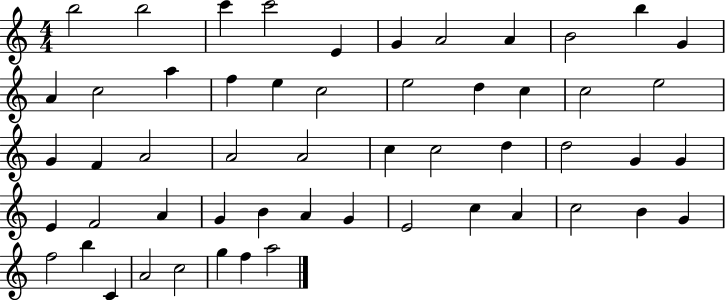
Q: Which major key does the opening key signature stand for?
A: C major